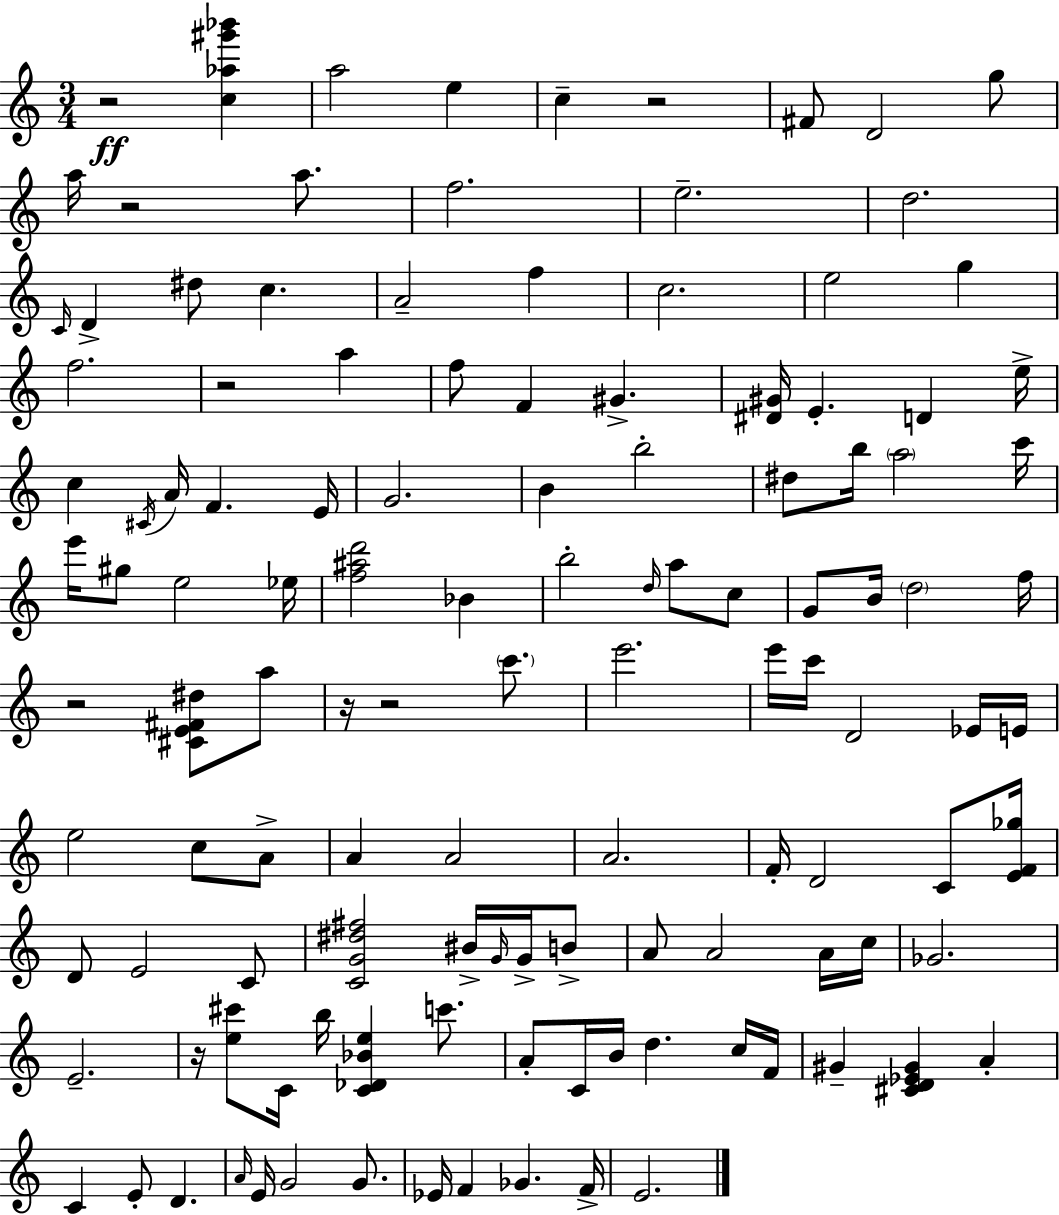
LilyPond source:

{
  \clef treble
  \numericTimeSignature
  \time 3/4
  \key c \major
  r2\ff <c'' aes'' gis''' bes'''>4 | a''2 e''4 | c''4-- r2 | fis'8 d'2 g''8 | \break a''16 r2 a''8. | f''2. | e''2.-- | d''2. | \break \grace { c'16 } d'4-> dis''8 c''4. | a'2-- f''4 | c''2. | e''2 g''4 | \break f''2. | r2 a''4 | f''8 f'4 gis'4.-> | <dis' gis'>16 e'4.-. d'4 e''16-> | \break c''4 \acciaccatura { cis'16 } a'16 f'4. e'16 | g'2. | b'4 b''2-. | dis''8 b''16 \parenthesize a''2 c'''16 | \break e'''16 gis''8 e''2 ees''16 | <f'' ais'' d'''>2 bes'4 | b''2-. \grace { d''16 } a''8 c''8 | g'8 b'16 \parenthesize d''2 f''16 | \break r2 <cis' e' fis' dis''>8 a''8 | r16 r2 \parenthesize c'''8. | e'''2. | e'''16 c'''16 d'2 ees'16 e'16 | \break e''2 c''8 a'8-> | a'4 a'2 | a'2. | f'16-. d'2 c'8 <e' f' ges''>16 | \break d'8 e'2 c'8 | <c' g' dis'' fis''>2 bis'16-> \grace { g'16 } g'16-> b'8-> | a'8 a'2 a'16 c''16 | ges'2. | \break e'2.-- | r16 <e'' cis'''>8 c'16 b''16 <c' des' bes' e''>4 c'''8. | a'8-. c'16 b'16 d''4. c''16 f'16 | gis'4-- <cis' d' ees' gis'>4 a'4-. | \break c'4 e'8-. d'4. | \grace { a'16 } e'16 g'2 g'8. | ees'16 f'4 ges'4. f'16-> | e'2. | \break \bar "|."
}